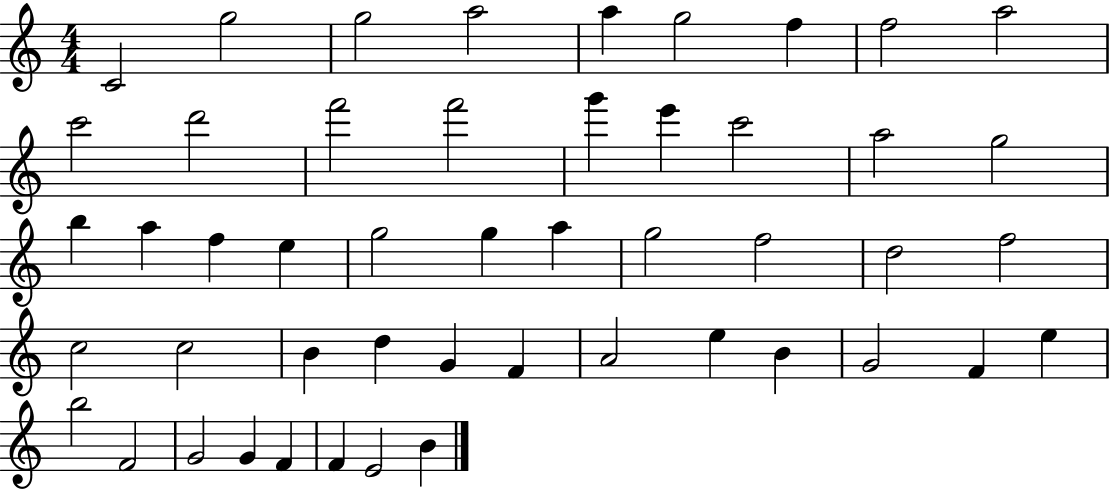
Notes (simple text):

C4/h G5/h G5/h A5/h A5/q G5/h F5/q F5/h A5/h C6/h D6/h F6/h F6/h G6/q E6/q C6/h A5/h G5/h B5/q A5/q F5/q E5/q G5/h G5/q A5/q G5/h F5/h D5/h F5/h C5/h C5/h B4/q D5/q G4/q F4/q A4/h E5/q B4/q G4/h F4/q E5/q B5/h F4/h G4/h G4/q F4/q F4/q E4/h B4/q